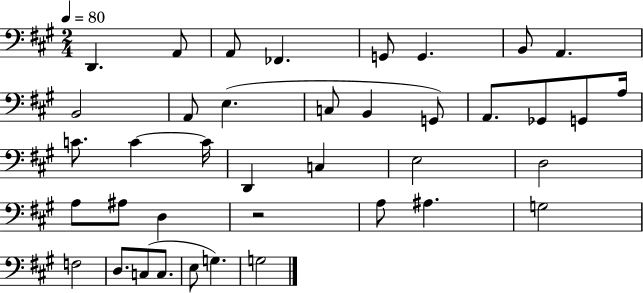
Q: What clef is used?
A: bass